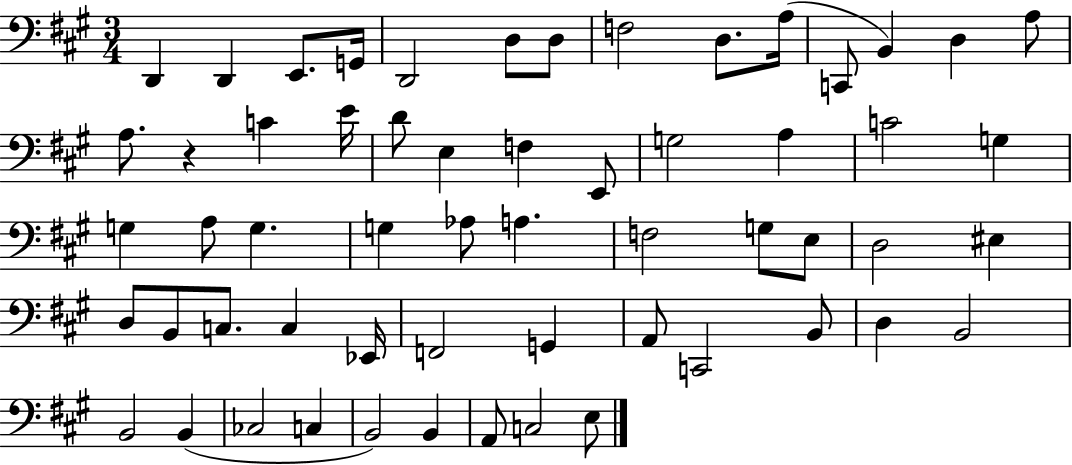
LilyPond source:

{
  \clef bass
  \numericTimeSignature
  \time 3/4
  \key a \major
  d,4 d,4 e,8. g,16 | d,2 d8 d8 | f2 d8. a16( | c,8 b,4) d4 a8 | \break a8. r4 c'4 e'16 | d'8 e4 f4 e,8 | g2 a4 | c'2 g4 | \break g4 a8 g4. | g4 aes8 a4. | f2 g8 e8 | d2 eis4 | \break d8 b,8 c8. c4 ees,16 | f,2 g,4 | a,8 c,2 b,8 | d4 b,2 | \break b,2 b,4( | ces2 c4 | b,2) b,4 | a,8 c2 e8 | \break \bar "|."
}